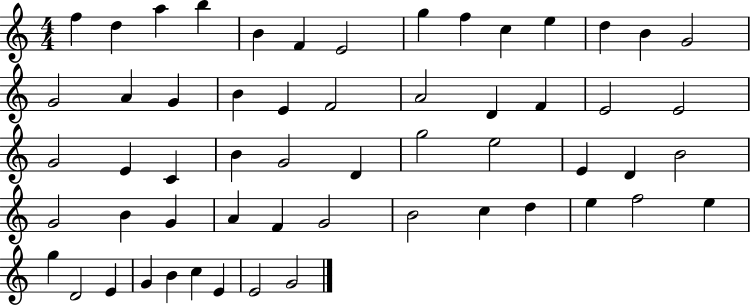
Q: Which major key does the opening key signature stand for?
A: C major